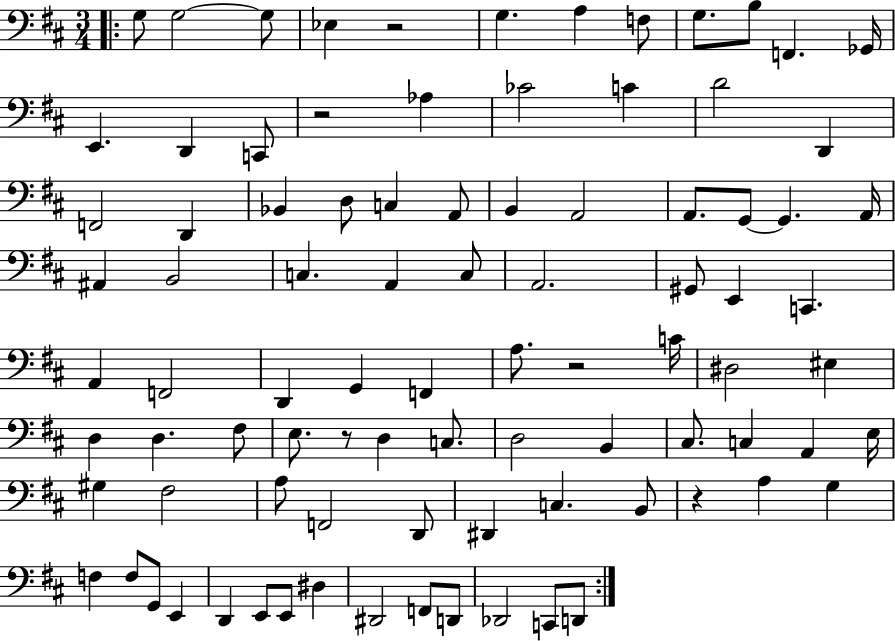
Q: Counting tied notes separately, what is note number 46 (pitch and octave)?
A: A3